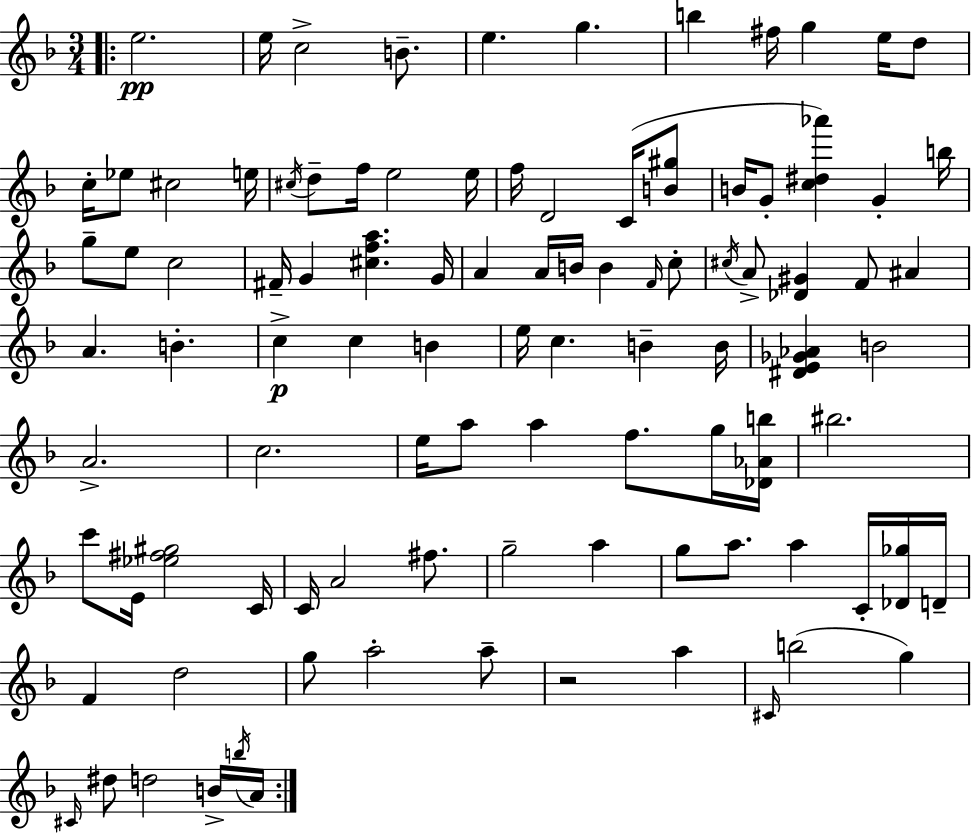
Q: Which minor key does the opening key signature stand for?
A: D minor